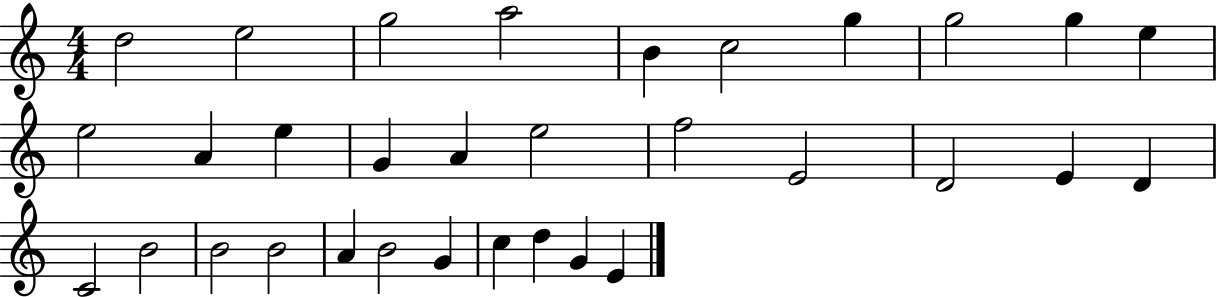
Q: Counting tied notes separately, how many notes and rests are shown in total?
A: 32